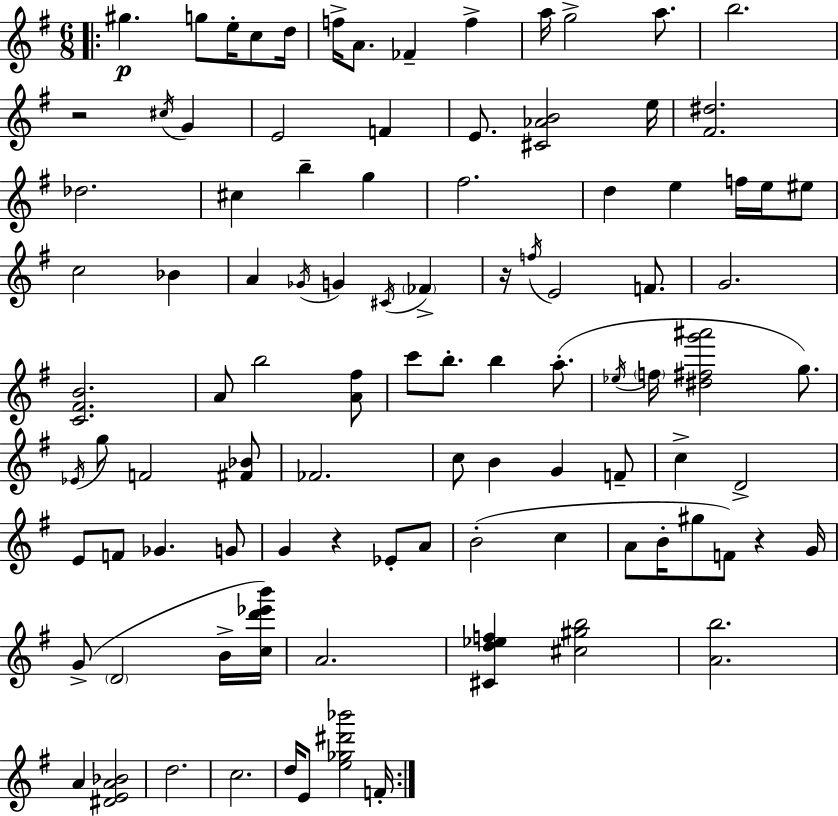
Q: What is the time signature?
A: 6/8